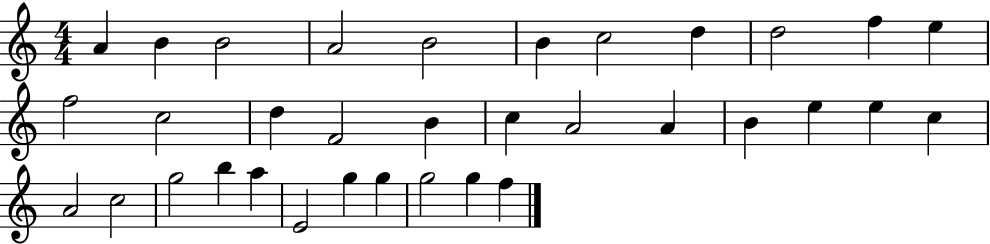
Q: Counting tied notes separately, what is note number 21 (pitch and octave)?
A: E5